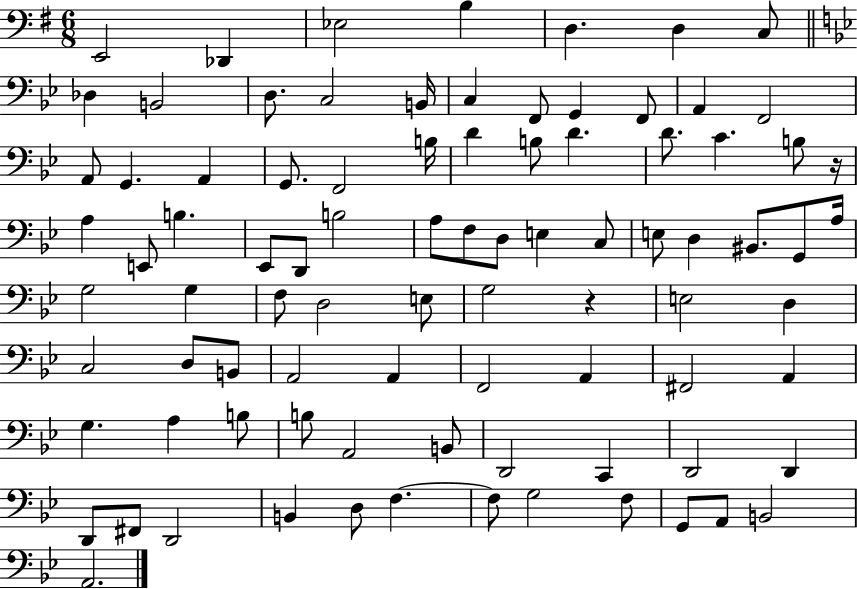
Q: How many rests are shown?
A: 2